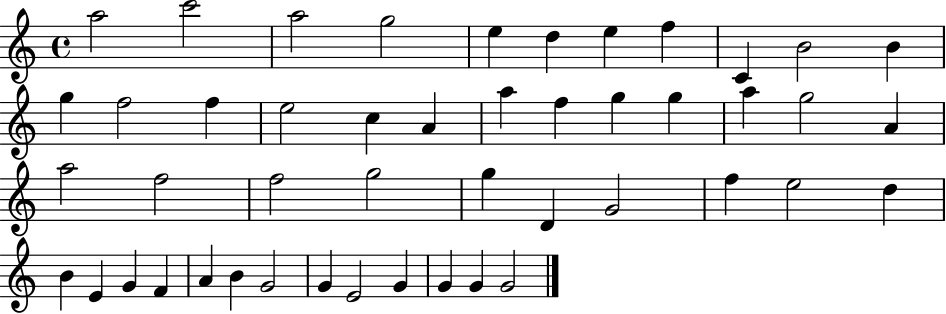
A5/h C6/h A5/h G5/h E5/q D5/q E5/q F5/q C4/q B4/h B4/q G5/q F5/h F5/q E5/h C5/q A4/q A5/q F5/q G5/q G5/q A5/q G5/h A4/q A5/h F5/h F5/h G5/h G5/q D4/q G4/h F5/q E5/h D5/q B4/q E4/q G4/q F4/q A4/q B4/q G4/h G4/q E4/h G4/q G4/q G4/q G4/h